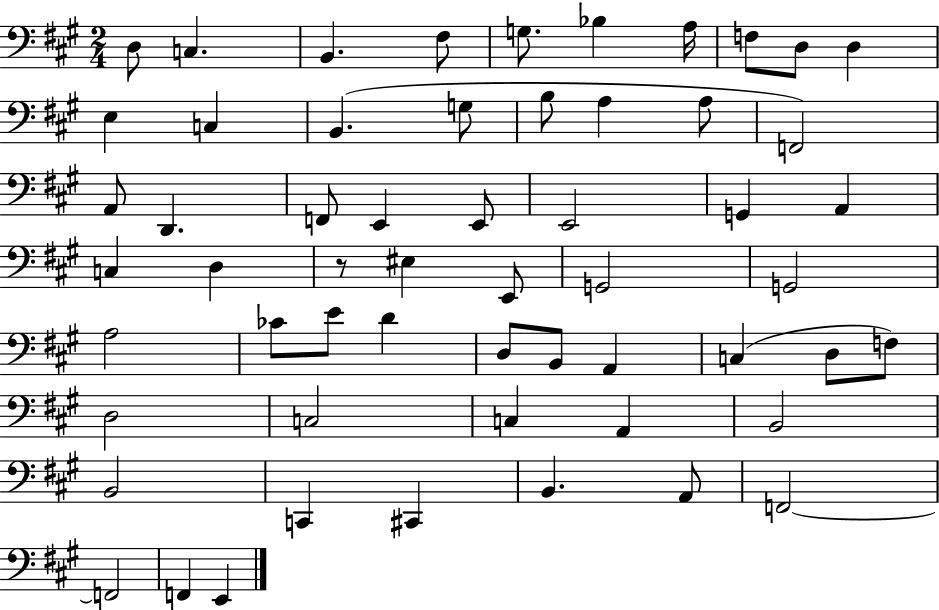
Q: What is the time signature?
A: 2/4